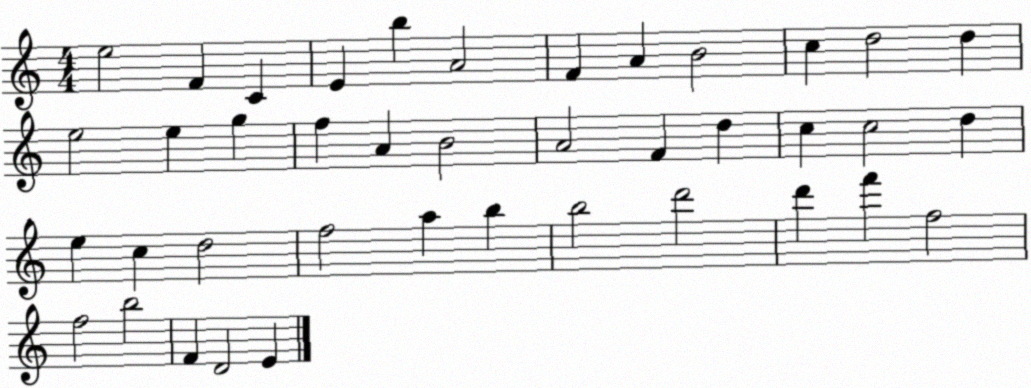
X:1
T:
M:4/4
L:1/8
K:C
e4 F2 C2 | E2 b2 A4 | F2 A2 B4 | c2 d4 d2 |
e4 e2 g2 | f2 A2 B4 | A4 F2 d2 | c2 c4 d2 |
e2 c2 d4 | f4 a2 b2 | b4 d'4 | d'2 f'2 f4 |
f4 b4 | F2 D4 E2 |]